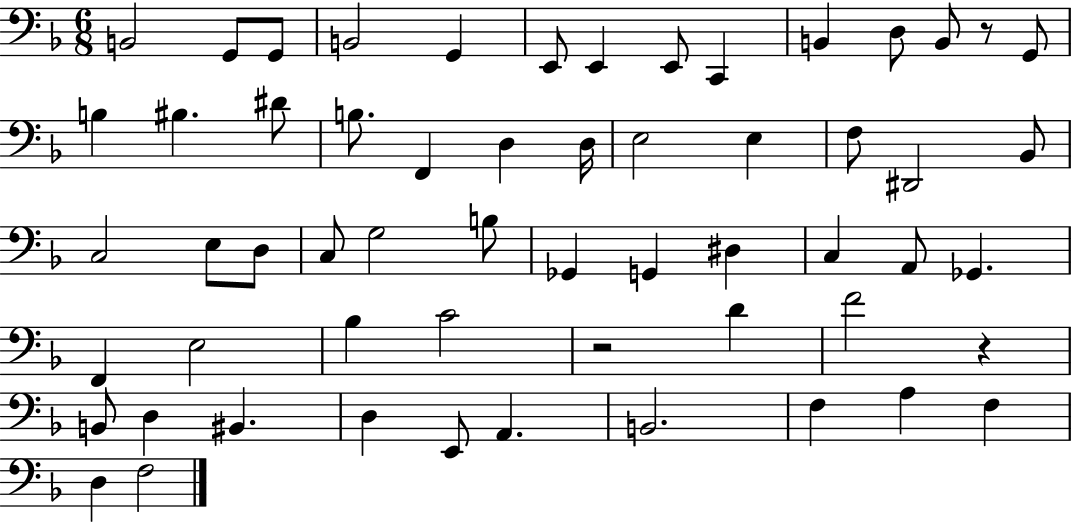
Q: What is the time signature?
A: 6/8